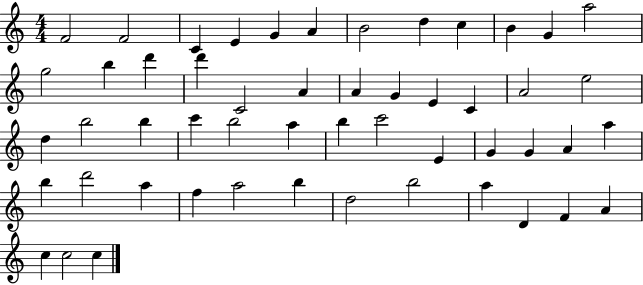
X:1
T:
M:4/4
L:1/8
K:C
F4 F4 | C2 E2 G2 A2 | B4 d2 c2 | B2 G2 a4 |
g4 b2 d'2 | d'2 C4 A2 | A2 G2 E2 C2 | A4 e4 |
d2 b4 b2 | c'2 b4 a2 | b2 c'4 E2 | G2 G2 A2 a2 |
b2 d'4 a2 | f2 a4 b2 | d4 b4 | a2 D2 F2 A2 |
c2 c4 c2 |]